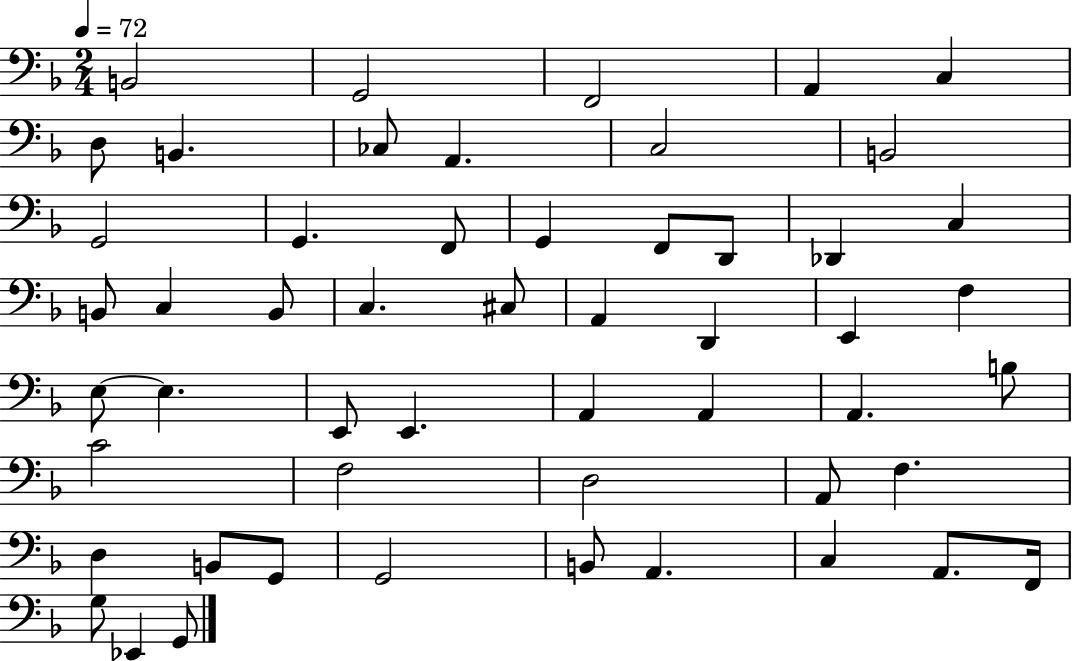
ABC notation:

X:1
T:
M:2/4
L:1/8
Q:1/4=72
K:F clef=bass
=B,,4 | G,,4 | F,,4 | A,,2 C,2 |
D, =B,,3 | _C, A,,3 | C,4 | =B,,4 |
G,,4 | G,,3 F,, | G,,2 F,, D,, | _D,,2 C,2 |
=B,, C,2 =B,, | C,3 ^C, | A,,2 D,,2 | E,,2 F,2 |
E,- E,3 | E,, E,,3 | A,,2 A,,2 | A,,3 =B, |
C4 | F,4 | D,4 | A,, F,3 |
D,2 =B,, G,, | G,,4 | =B,, A,,3 | C,2 A,,3/2 F,,/2 |
G, _E,,2 G,, |]